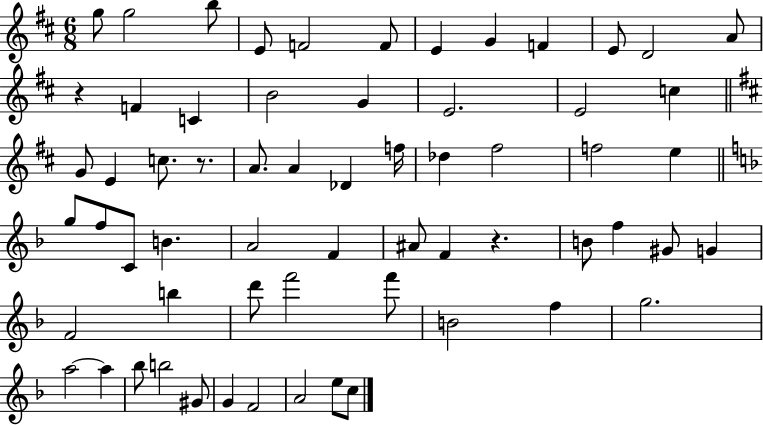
G5/e G5/h B5/e E4/e F4/h F4/e E4/q G4/q F4/q E4/e D4/h A4/e R/q F4/q C4/q B4/h G4/q E4/h. E4/h C5/q G4/e E4/q C5/e. R/e. A4/e. A4/q Db4/q F5/s Db5/q F#5/h F5/h E5/q G5/e F5/e C4/e B4/q. A4/h F4/q A#4/e F4/q R/q. B4/e F5/q G#4/e G4/q F4/h B5/q D6/e F6/h F6/e B4/h F5/q G5/h. A5/h A5/q Bb5/e B5/h G#4/e G4/q F4/h A4/h E5/e C5/e